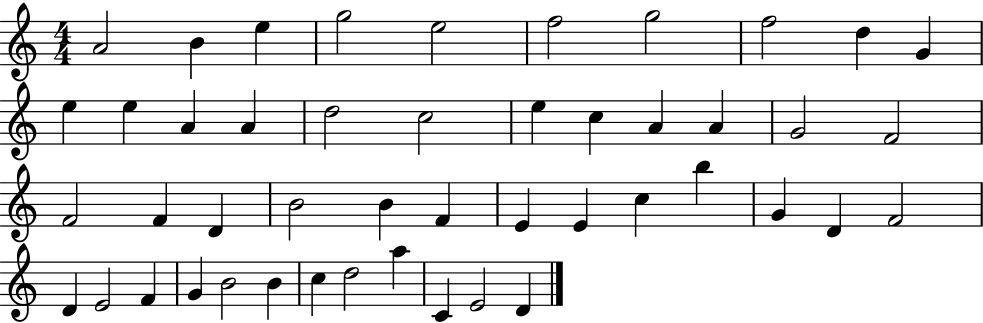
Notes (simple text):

A4/h B4/q E5/q G5/h E5/h F5/h G5/h F5/h D5/q G4/q E5/q E5/q A4/q A4/q D5/h C5/h E5/q C5/q A4/q A4/q G4/h F4/h F4/h F4/q D4/q B4/h B4/q F4/q E4/q E4/q C5/q B5/q G4/q D4/q F4/h D4/q E4/h F4/q G4/q B4/h B4/q C5/q D5/h A5/q C4/q E4/h D4/q